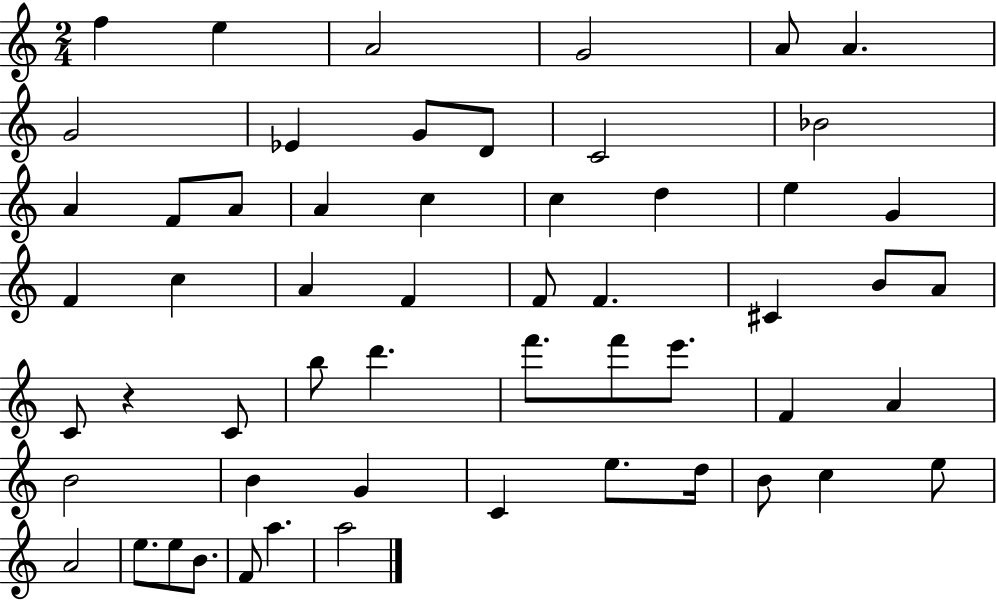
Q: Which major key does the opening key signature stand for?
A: C major